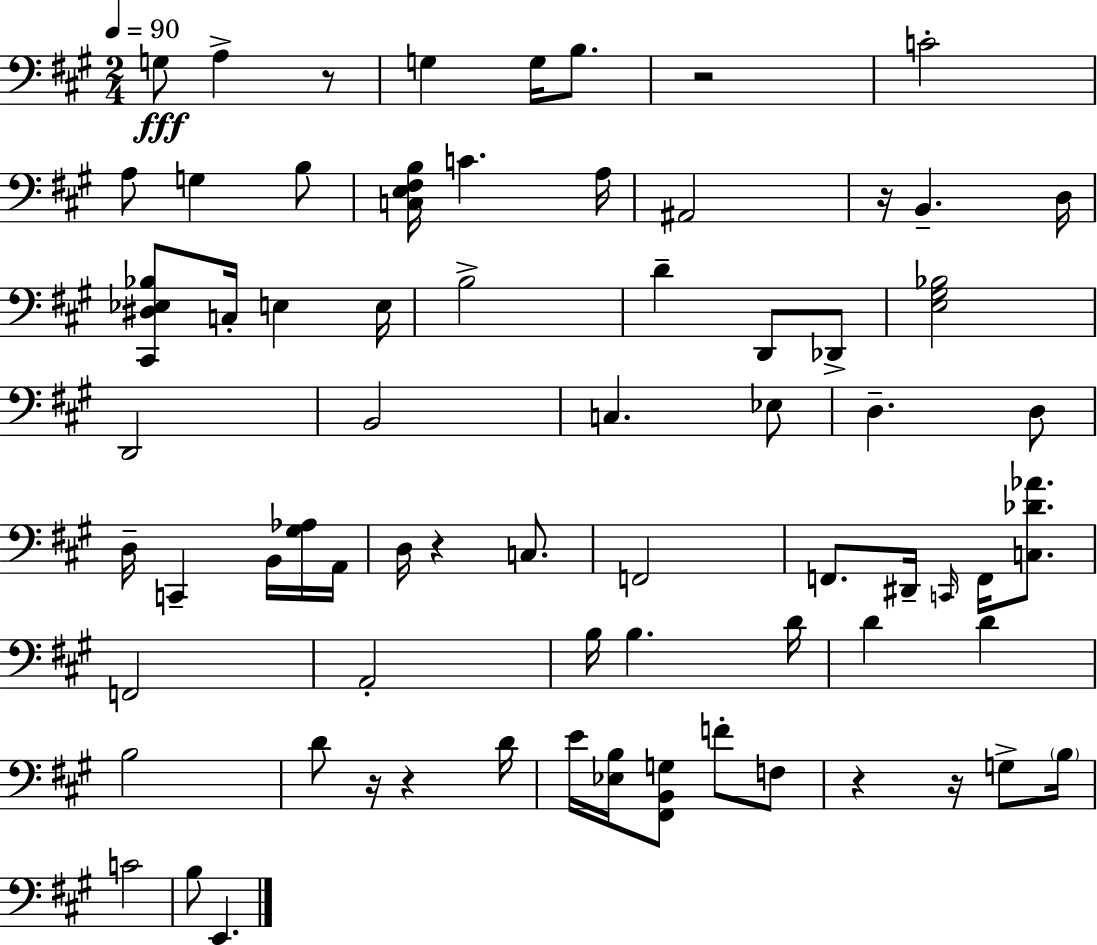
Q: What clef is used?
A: bass